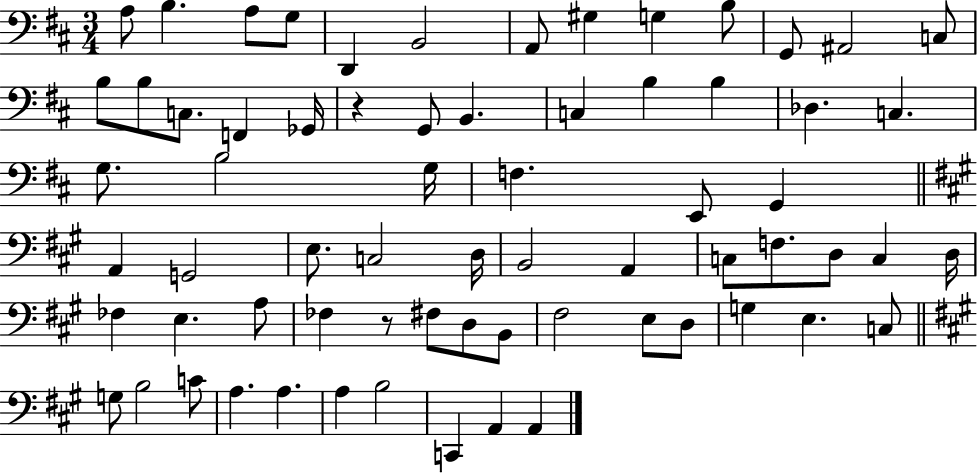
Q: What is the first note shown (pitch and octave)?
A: A3